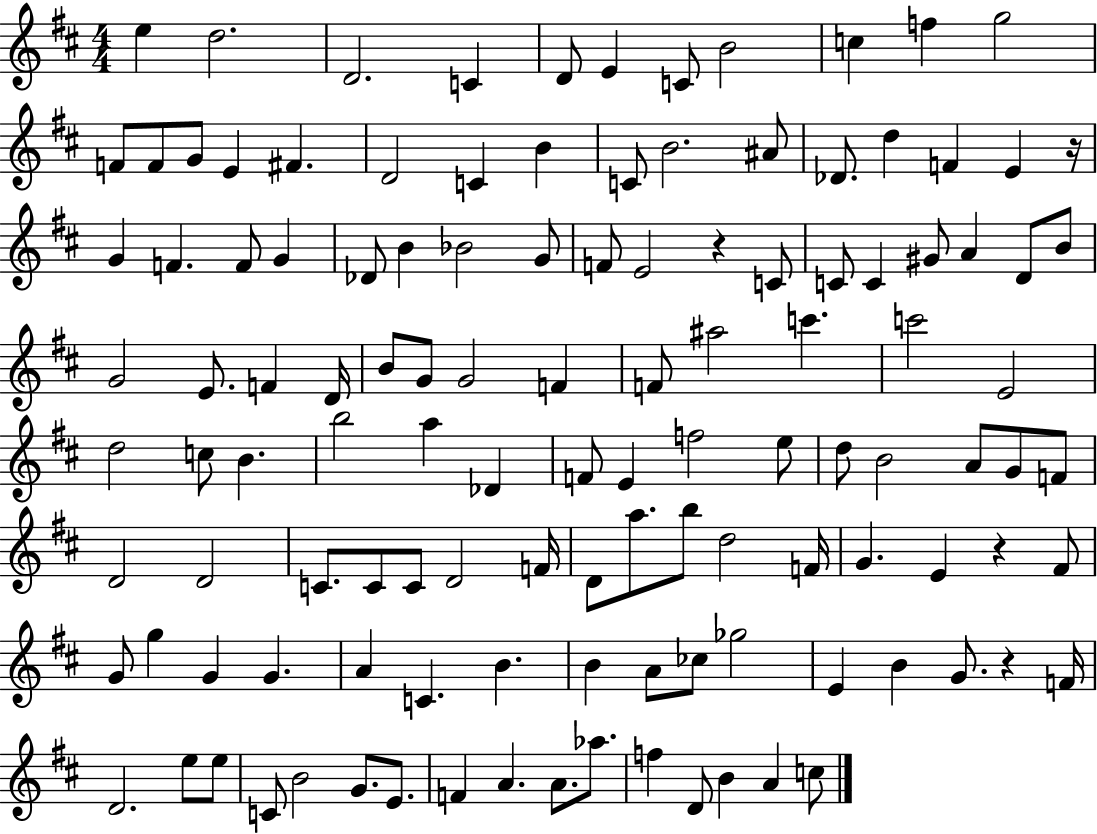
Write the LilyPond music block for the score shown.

{
  \clef treble
  \numericTimeSignature
  \time 4/4
  \key d \major
  e''4 d''2. | d'2. c'4 | d'8 e'4 c'8 b'2 | c''4 f''4 g''2 | \break f'8 f'8 g'8 e'4 fis'4. | d'2 c'4 b'4 | c'8 b'2. ais'8 | des'8. d''4 f'4 e'4 r16 | \break g'4 f'4. f'8 g'4 | des'8 b'4 bes'2 g'8 | f'8 e'2 r4 c'8 | c'8 c'4 gis'8 a'4 d'8 b'8 | \break g'2 e'8. f'4 d'16 | b'8 g'8 g'2 f'4 | f'8 ais''2 c'''4. | c'''2 e'2 | \break d''2 c''8 b'4. | b''2 a''4 des'4 | f'8 e'4 f''2 e''8 | d''8 b'2 a'8 g'8 f'8 | \break d'2 d'2 | c'8. c'8 c'8 d'2 f'16 | d'8 a''8. b''8 d''2 f'16 | g'4. e'4 r4 fis'8 | \break g'8 g''4 g'4 g'4. | a'4 c'4. b'4. | b'4 a'8 ces''8 ges''2 | e'4 b'4 g'8. r4 f'16 | \break d'2. e''8 e''8 | c'8 b'2 g'8. e'8. | f'4 a'4. a'8. aes''8. | f''4 d'8 b'4 a'4 c''8 | \break \bar "|."
}